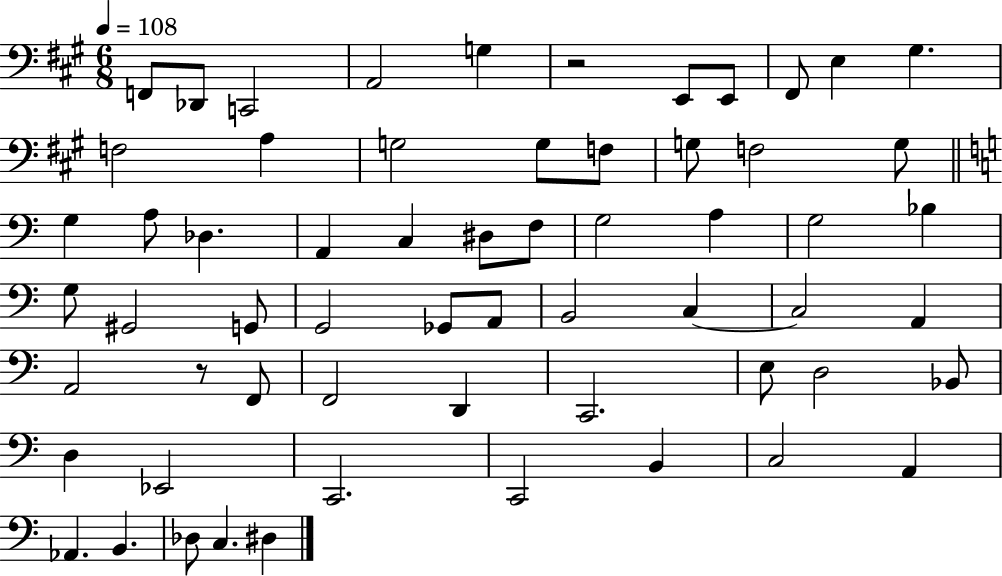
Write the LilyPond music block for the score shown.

{
  \clef bass
  \numericTimeSignature
  \time 6/8
  \key a \major
  \tempo 4 = 108
  f,8 des,8 c,2 | a,2 g4 | r2 e,8 e,8 | fis,8 e4 gis4. | \break f2 a4 | g2 g8 f8 | g8 f2 g8 | \bar "||" \break \key a \minor g4 a8 des4. | a,4 c4 dis8 f8 | g2 a4 | g2 bes4 | \break g8 gis,2 g,8 | g,2 ges,8 a,8 | b,2 c4~ | c2 a,4 | \break a,2 r8 f,8 | f,2 d,4 | c,2. | e8 d2 bes,8 | \break d4 ees,2 | c,2. | c,2 b,4 | c2 a,4 | \break aes,4. b,4. | des8 c4. dis4 | \bar "|."
}